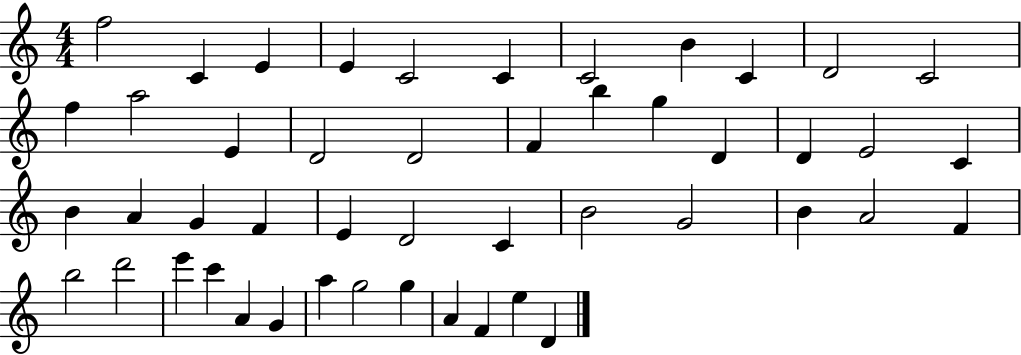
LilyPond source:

{
  \clef treble
  \numericTimeSignature
  \time 4/4
  \key c \major
  f''2 c'4 e'4 | e'4 c'2 c'4 | c'2 b'4 c'4 | d'2 c'2 | \break f''4 a''2 e'4 | d'2 d'2 | f'4 b''4 g''4 d'4 | d'4 e'2 c'4 | \break b'4 a'4 g'4 f'4 | e'4 d'2 c'4 | b'2 g'2 | b'4 a'2 f'4 | \break b''2 d'''2 | e'''4 c'''4 a'4 g'4 | a''4 g''2 g''4 | a'4 f'4 e''4 d'4 | \break \bar "|."
}